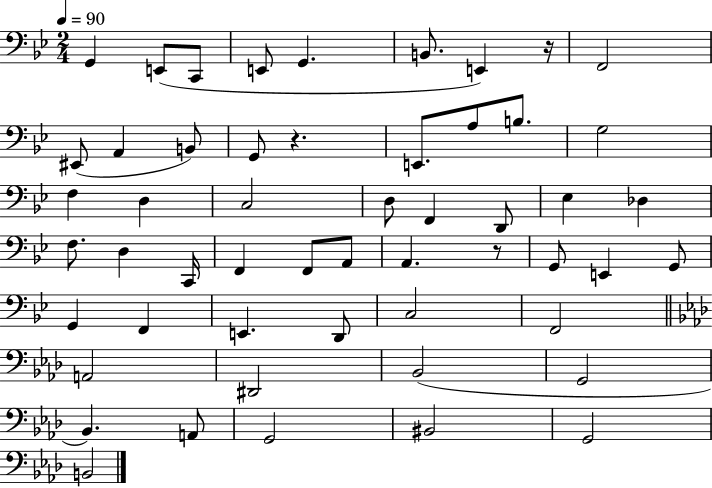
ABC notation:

X:1
T:
M:2/4
L:1/8
Q:1/4=90
K:Bb clef=bass
G,,2 (=E,, C,, | =E,, G,,3 | =B,,3/2 =E,,2) z/2 | F,,4 |
(^E,, A,,2 =B,,) | G,, z3 | =E,,3/2 A, =B,3/2 | G,4 |
F,2 D,2 | C,4 | D, F,,2 D,, | E,2 _D,2 |
F,3/2 D,2 C,,/2 | F,,2 F,, A,, | A,,3 z | G,, =E,,2 G,, |
G,,2 F,,2 | =E,,3 D,, | C,4 | F,,4 ||
K:Ab clef=bass
=A,,4 | ^D,,4 | (B,,4 | G,,4 |
B,,3) =A,, | G,,4 | ^B,,4 | G,,4 |
=B,,4 |]